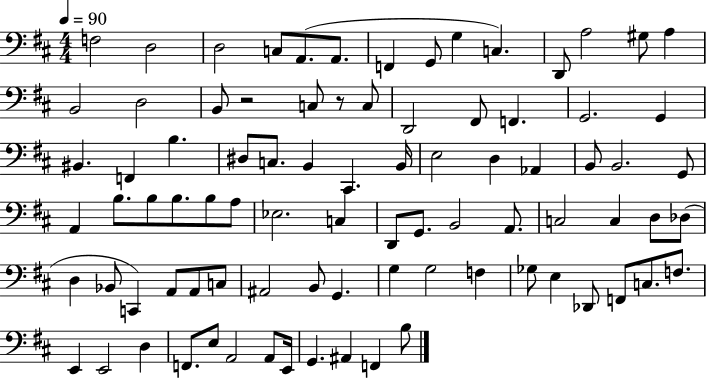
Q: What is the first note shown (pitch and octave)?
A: F3